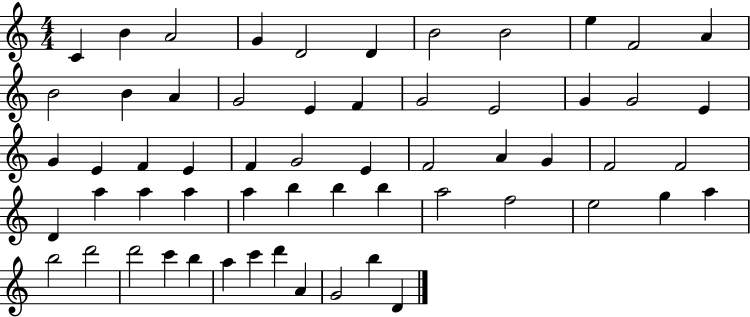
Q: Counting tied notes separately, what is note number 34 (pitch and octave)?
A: F4